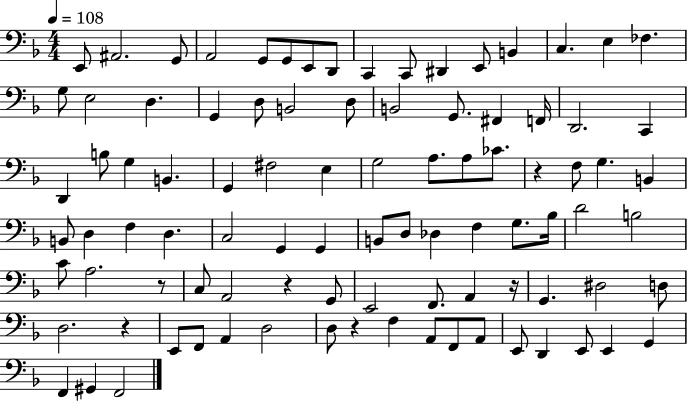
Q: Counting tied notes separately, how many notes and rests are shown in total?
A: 93